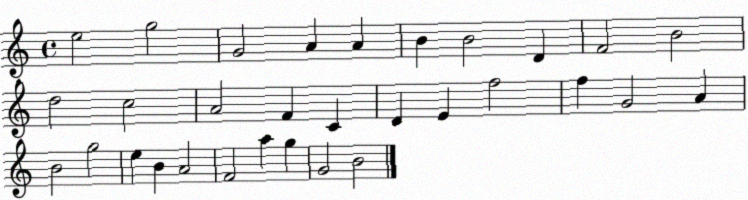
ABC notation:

X:1
T:
M:C
L:1/8
K:C
e4 g4 | G4 A2 A2 | B2 B4 D2 | F4 B4 |
d4 c4 | A4 F2 C2 | D2 E2 f4 | f2 G4 A2 |
B4 g4 | e2 B2 A4 | F4 a2 g2 | G4 B4 |]